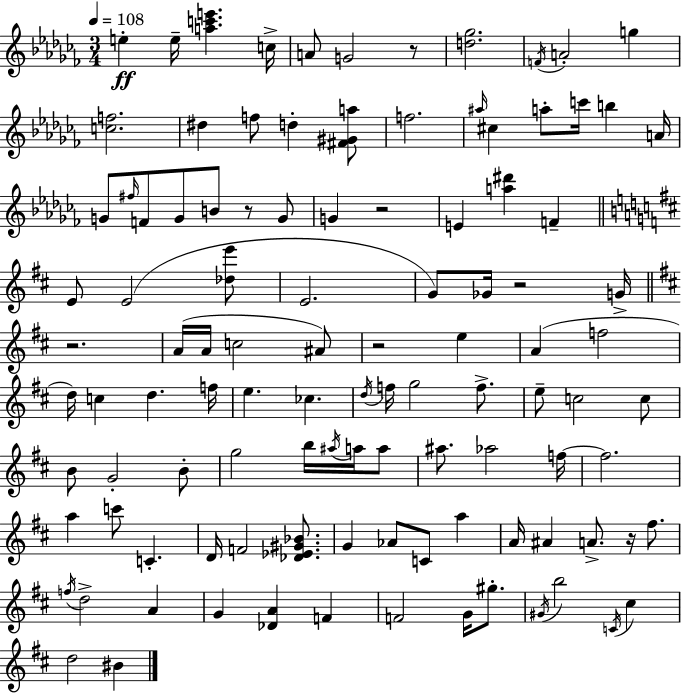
{
  \clef treble
  \numericTimeSignature
  \time 3/4
  \key aes \minor
  \tempo 4 = 108
  e''4-.\ff e''16-- <a'' c''' e'''>4. c''16-> | a'8 g'2 r8 | <d'' ges''>2. | \acciaccatura { f'16 } a'2-. g''4 | \break <c'' f''>2. | dis''4 f''8 d''4-. <fis' gis' a''>8 | f''2. | \grace { ais''16 } cis''4 a''8-. c'''16 b''4 a'16 | \break g'8 \grace { fis''16 } f'8 g'8 b'8 r8 g'8 | g'4 r2 | e'4 <a'' dis'''>4 f'4-- | \bar "||" \break \key d \major e'8 e'2( <des'' e'''>8 | e'2. | g'8) ges'16 r2 g'16-> | \bar "||" \break \key d \major r2. | a'16( a'16 c''2 ais'8) | r2 e''4 | a'4( f''2 | \break d''16) c''4 d''4. f''16 | e''4. ces''4. | \acciaccatura { d''16 } f''16 g''2 f''8.-> | e''8-- c''2 c''8 | \break b'8 g'2-. b'8-. | g''2 b''16 \acciaccatura { ais''16 } a''16 a''8 | ais''8. aes''2 f''16~ | f''2. | \break a''4 c'''8 c'4.-. | d'16 f'2 <des' ees' gis' bes'>8. | g'4 aes'8 c'8 a''4 | a'16 ais'4 a'8.-> r16 fis''8. | \break \acciaccatura { f''16 } d''2-> a'4 | g'4 <des' a'>4 f'4 | f'2 g'16 gis''8.-. | \acciaccatura { gis'16 } b''2 \acciaccatura { c'16 } cis''4 | \break d''2 bis'4 | \bar "|."
}